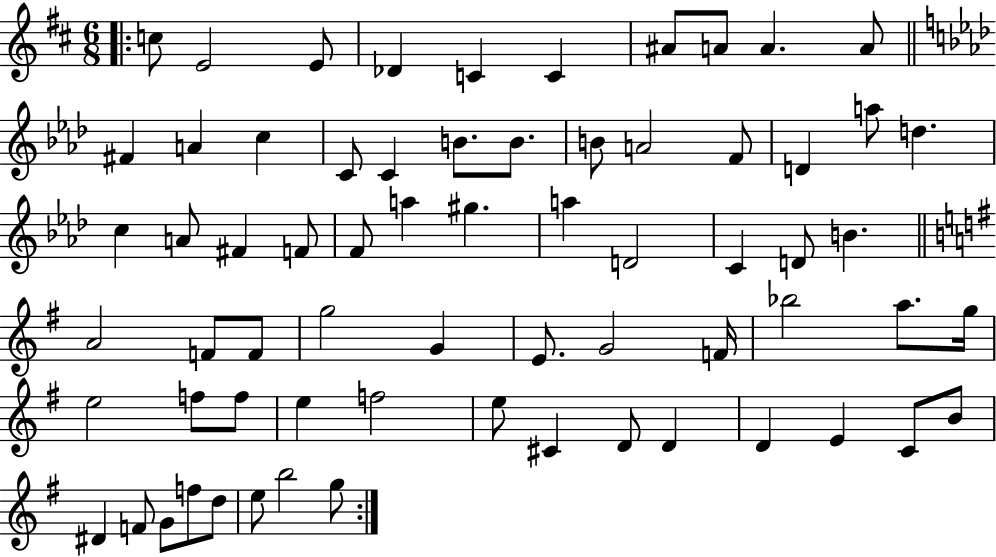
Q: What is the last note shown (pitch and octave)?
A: G5